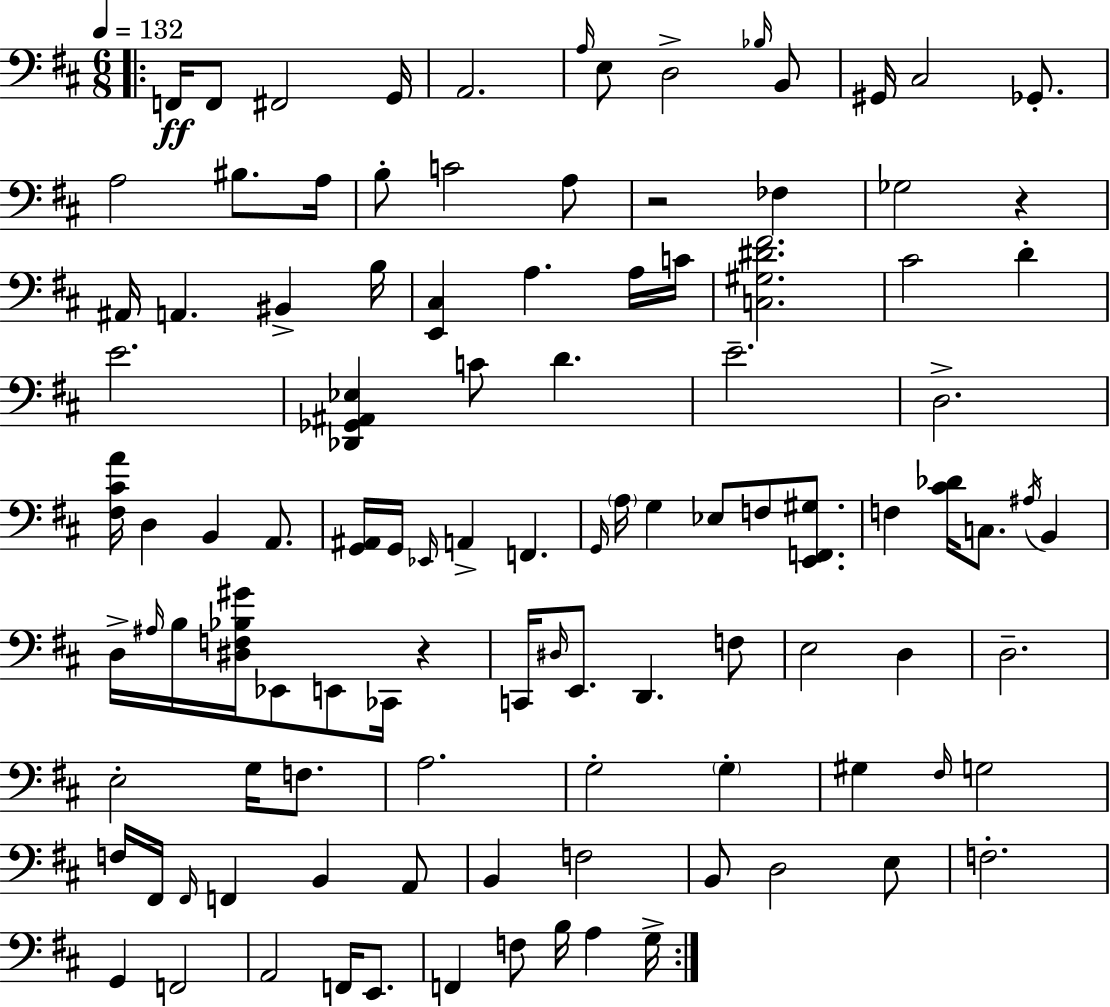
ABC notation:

X:1
T:
M:6/8
L:1/8
Q:1/4=132
K:D clef=bass
|: !ff!=F,,/2 =F,, ^F,,4 G,,/2 | A,,6 | {A,/2} E, !accent!D,4 {_B,/2} =B,, | ^G,,/2 C,4 ._G,,3/2 |
A,4 ^B,3/2 A,/2 | .B, =C4 A, | z4 _F,2 | _G,4 z2 |
^A,,/2 =A,,3 !accent!^B,,2 =B,/2 | [E,,C,]2 A,3 A,/2 =C/2 | [=C,^G,^DF]6 | C4 .D2 |
E6 | [_D,,_G,,^A,,_E,]2 =C =D3 | !tenuto!E6 | !accent!D,6 |
[F,CA]/2 D,2 B,,2 A,,3/2 | [G,,^A,,]/2 G,,/2 {_E,,/2} !accent!=A,,2 =F,,3 | {G,,/2} A,/2 G,2 _E, =F, [=E,,=F,,^G,]3/2 | =F,2 [C_D]/2 =C,3/2 {/^A,/2} B,,2 |
!accent!D,/2 {^A,/2} B,/2 [^D,=F,_B,^G]/2 _E,, =E,, _C,,/2 z2 | =C,,/2 {^D,/2} E,,3/2 =D,,3 =F, | E,4 D,2 | !tenuto!D,6 |
.E,4 G,/2 =F,3/2 | A,6 | .G,4 .G,2 | ^G,2 {F,/2} =G,4 |
=F,/2 ^F,,/2 {^F,,/2} =F,,2 B,,2 A,, | B,,2 =F,4 | B,, D,4 E, | .=F,6 |
G,,2 =F,,4 | A,,4 =F,,/2 E,,3/2 | =F,,2 =F, B,/2 A,2 !accent!G,/2 :|